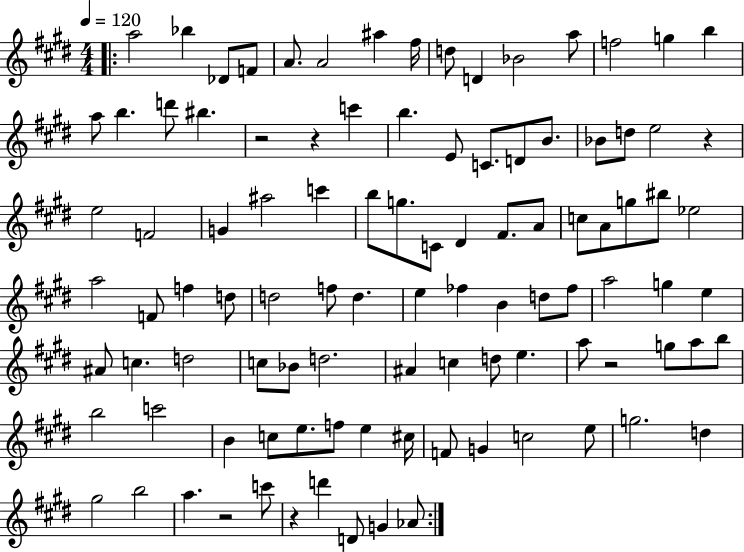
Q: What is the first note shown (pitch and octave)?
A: A5